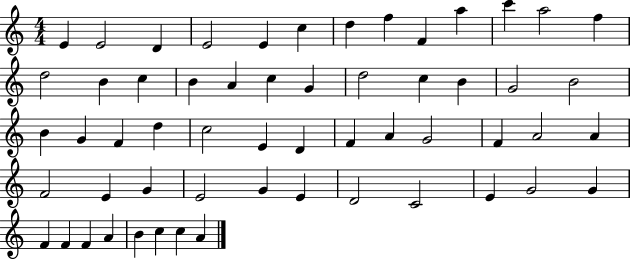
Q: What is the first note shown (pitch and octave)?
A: E4